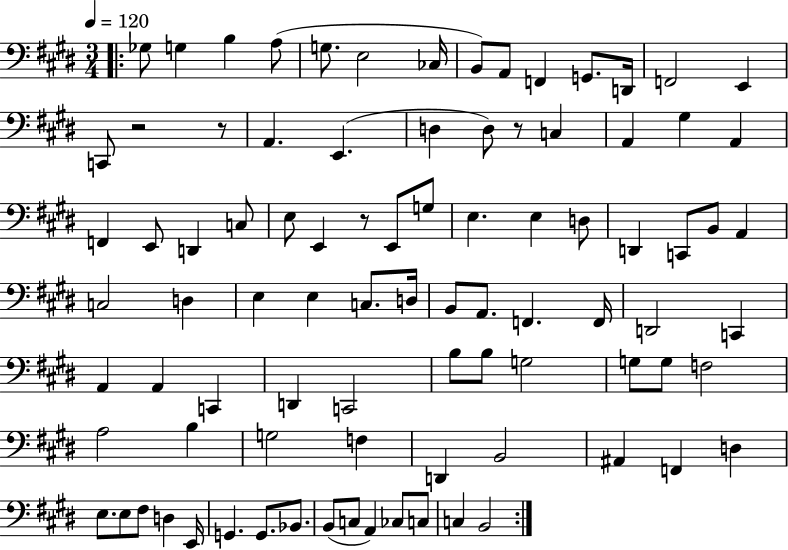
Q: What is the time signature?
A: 3/4